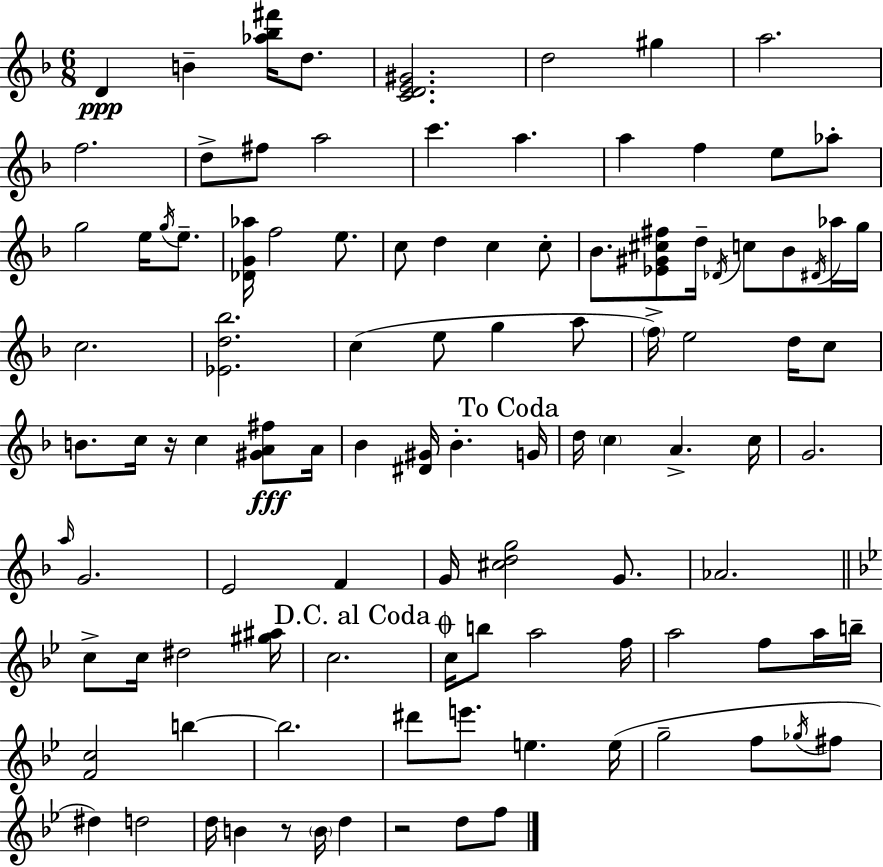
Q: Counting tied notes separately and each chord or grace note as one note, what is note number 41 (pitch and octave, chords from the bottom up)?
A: C5